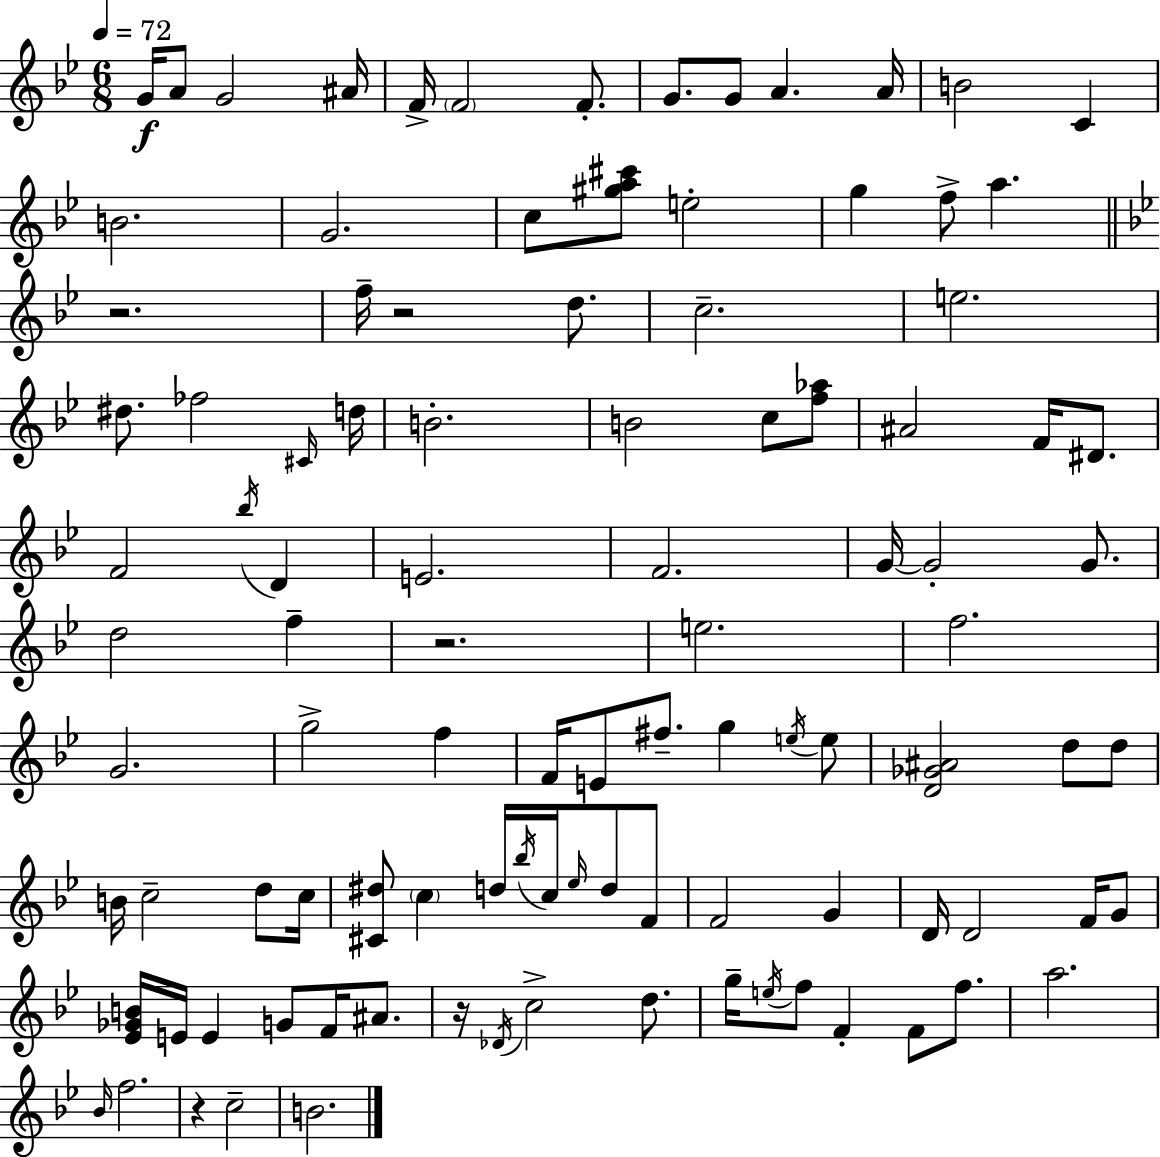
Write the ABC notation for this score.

X:1
T:
M:6/8
L:1/8
Q:1/4=72
K:Gm
!f!G/2 A G4 ^A/2 | !accent!F/2 F4 .F3/2 | G3/2 G A3 A/2 | =B4 C2 |
=B6 | G6 | c [^ga^c'] .=e4 | g2 !accent!f a3 ||
K:Bb
z6 | !tenuto!f/2 z4 d3/2 | !tenuto!c6 | =e6 |
^d3/2 _f4 {^C/2} =d/2 | .=B6 | =B4 c [f_a] | ^A4 F/2 ^D3/2 |
F4 {/b/2} D2 | =E6 | F6 | G/2- .G4 G3/2 |
d4 !tenuto!f2 | z6 | =e6 | f6 |
G6 | !accent!g4 f2 | F/2 =E !tenuto!^f3/2 g2 {/=e/2} =e | [D_G^A]4 d d |
=B/2 !tenuto!c4 d c/2 | [^C^d] =c2 =d/2 {/b/2} =c/2 {e/2} =d F | F4 G2 | D/2 D4 F/2 G |
[E_G=B]/2 =E/2 =E2 =G F/2 ^A3/2 | z/2 {/_D/2} !accent!c4 =d3/2 | !tenuto!g/2 {/=e/2} f .F2 F f3/2 | a6 |
{B/2} f6 | z2 !tenuto!c4 | =B6 |]